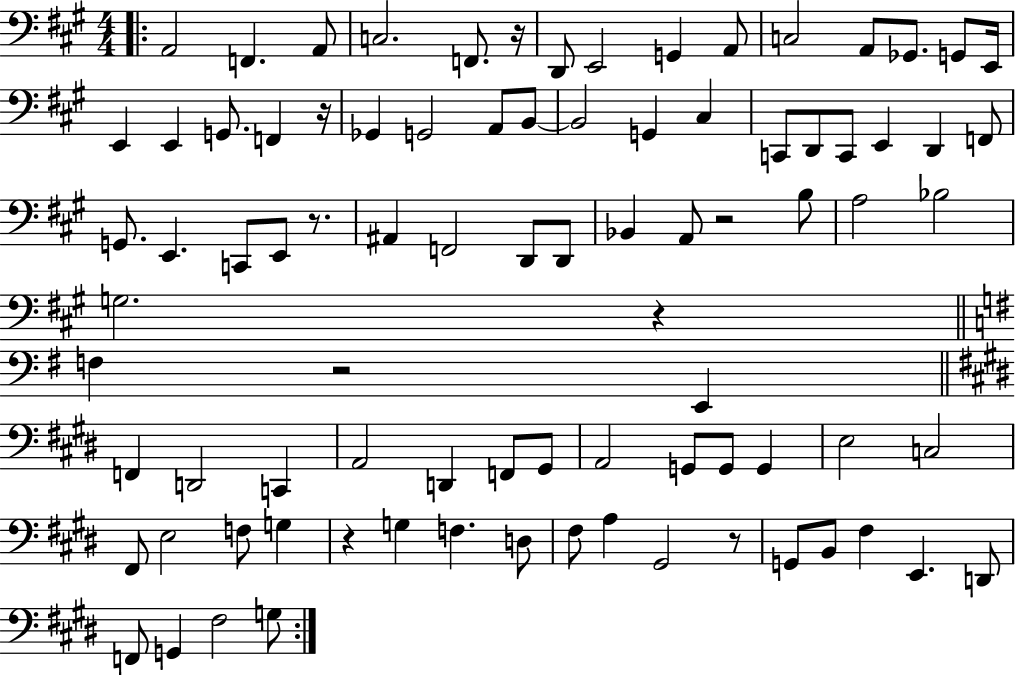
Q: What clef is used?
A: bass